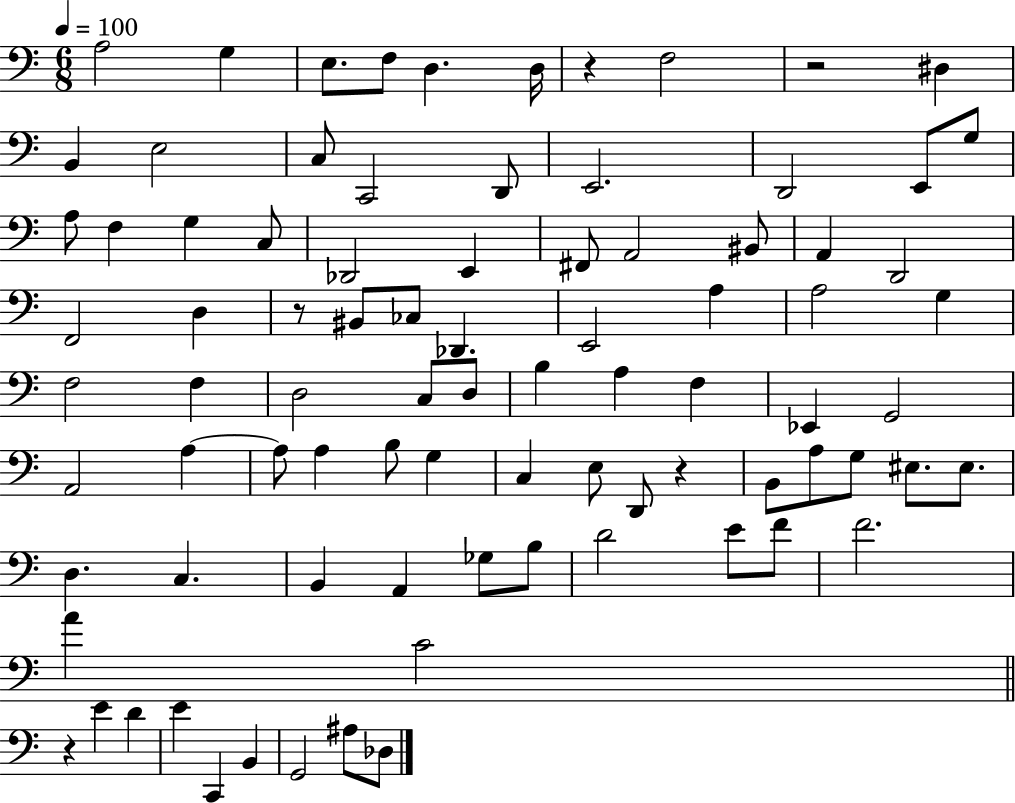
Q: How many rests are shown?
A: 5